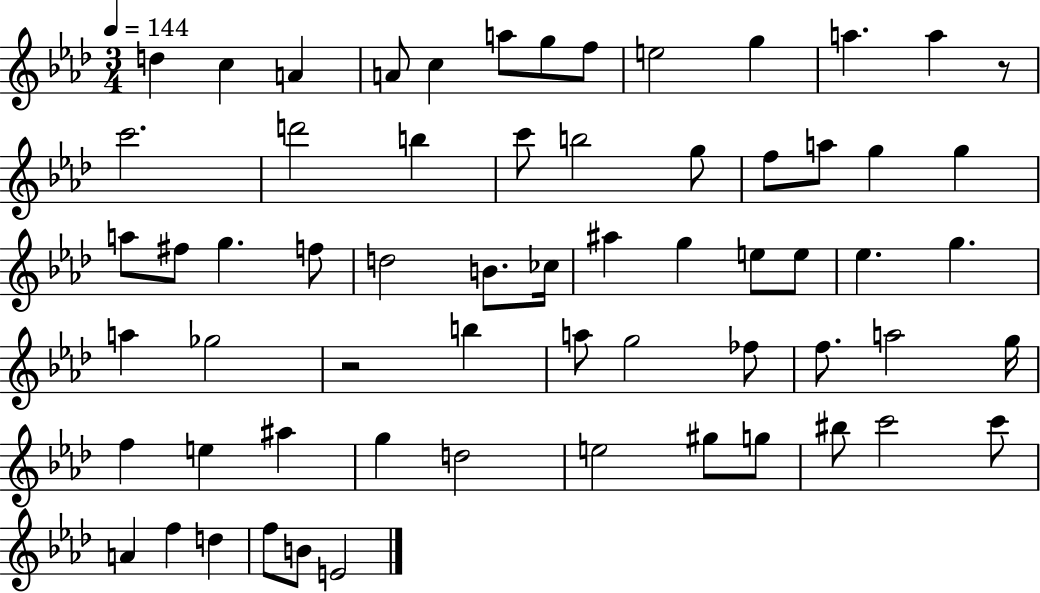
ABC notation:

X:1
T:
M:3/4
L:1/8
Q:1/4=144
K:Ab
=d2 c2 =A2 | =A c2 =a g f | =e4 g2 | =a3 =a2 z |
c'6 | =d'4 =b2 | c' =b4 g | f =a g2 g2 |
=a ^f g3 =f | =d4 =B3/2 _c/2 | ^a2 g2 =e =e | e3 g3 |
=a2 _g4 | z4 =b2 | =a g4 _f | f3/2 =a4 g/2 |
f2 =e2 ^a2 | g2 =d4 | =e4 ^g =g | ^b c'4 c' |
=A2 f2 =d2 | f =B =E4 |]